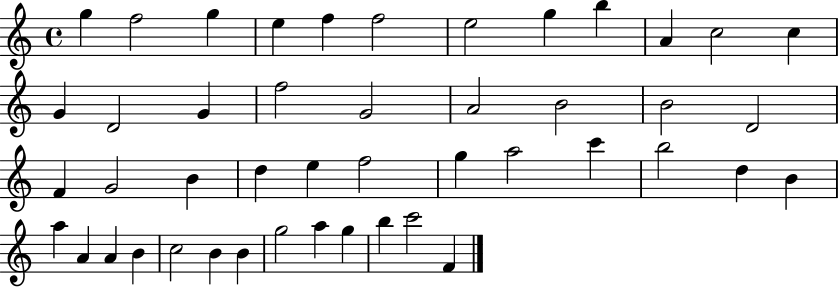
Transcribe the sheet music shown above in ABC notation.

X:1
T:
M:C
L:1/8
K:C
g2 f4 g2 | e2 f2 f4 | e4 g2 b2 | A2 c4 c2 |
G2 D4 G2 | f4 G4 | A4 B4 | B4 D4 |
F2 G4 B2 | d2 e2 f4 | g2 a4 c'2 | b4 d2 B2 |
a2 A2 A2 B2 | c4 B2 B2 | g4 a2 g2 | b2 c'4 F2 |]